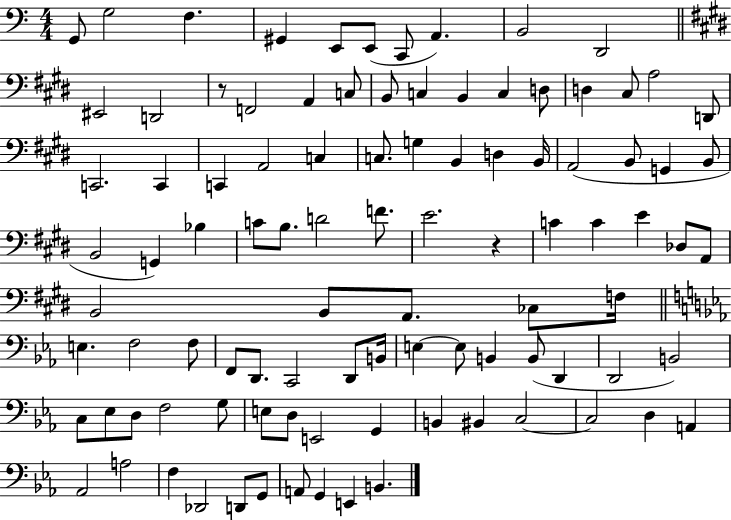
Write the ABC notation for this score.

X:1
T:
M:4/4
L:1/8
K:C clef=bass
G,, G,4 F,3 | ^G,,2 E,, (E,, C,, A,,3) | B,,4 D,,4 ||
K:E clef=bass
^E,,4 =D,,4 | z =F,,4 A,,2 =C, | B,, =C,2 B,,2 =C,2 =D, | =D,2 C, A,4 =D,, |
=C,,6 =C,,2 | =C,,2 A,,4 =C,2 | =C,3/2 =G,2 B,,2 =D,2 B,,/2 | (A,,4 B,, =G,,2 B,, |
B,,4 =G,,2) _B,2 | =C B,3/2 =D4 =F3/2 | E6 z2 | =C2 =C2 E2 _D, A,, |
B,,4 B,, A,,3/2 _C, =F,/2 ||
K:Eb clef=bass
=E,3 F,4 F, | F,, D,,3/2 C,,4 D,, =B,,/2 | =E,2- =E, =B,,2 (=B,, D,,2 | D,,4 =B,,4) |
C, E, D, F,4 G, | =E, D, =E,,4 G,,2 | =B,,2 ^B,,2 C,4- | C,4 D,2 =A,,2 |
A,,4 =A,4 | F,2 _D,,4 =D,, G,, | =A,, G,,2 =E,,2 =B,,3 |]